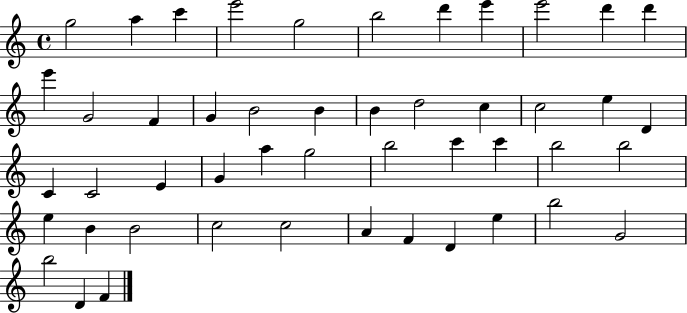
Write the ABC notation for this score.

X:1
T:
M:C
L:1/8
K:C
g4 a2 c'2 | e'4 g4 | b4 d'2 e'2 | e'4 d'2 d'2 |
e'2 G4 F2 | G2 B4 B2 | B2 d4 c2 | c4 e2 D2 |
C2 C4 E2 | G2 a2 g4 | b4 c'2 c'2 | b4 b4 |
e2 B2 B4 | c4 c4 | A2 F2 D2 e2 | b4 G4 |
b4 D2 F2 |]